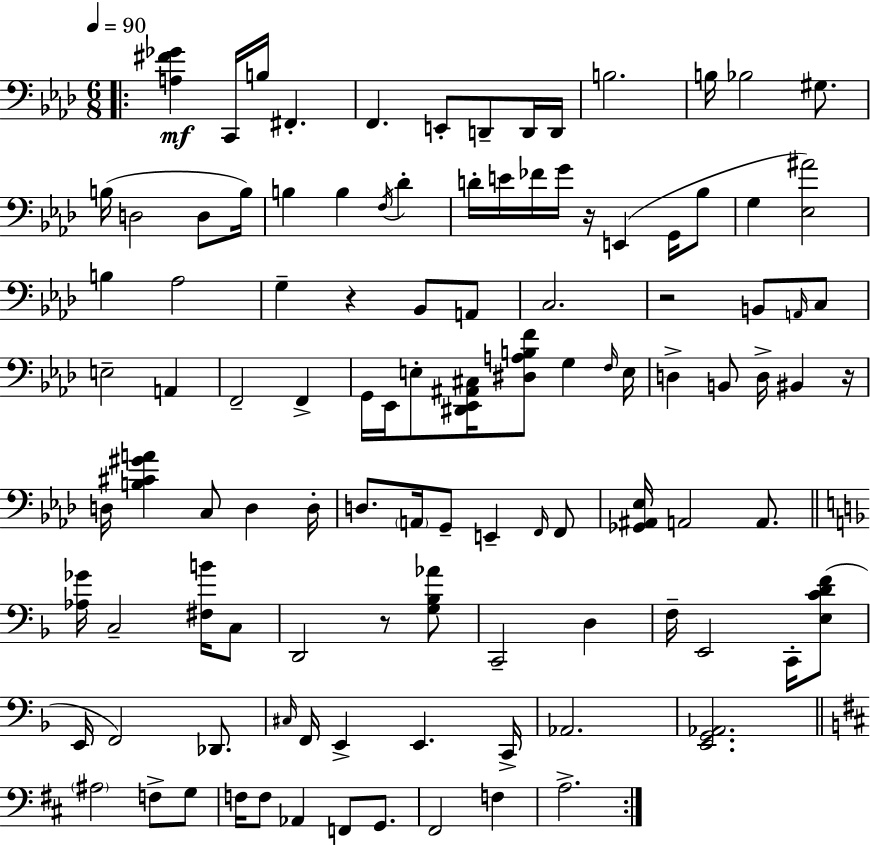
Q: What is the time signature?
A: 6/8